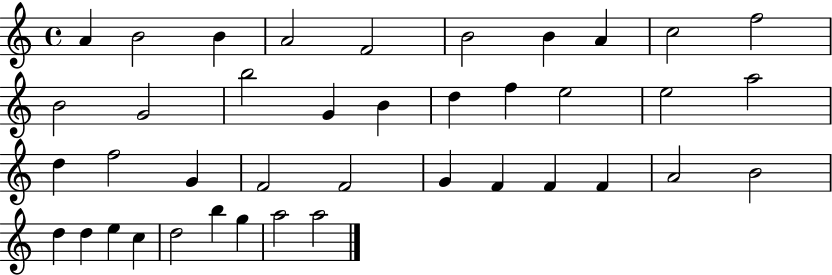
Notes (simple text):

A4/q B4/h B4/q A4/h F4/h B4/h B4/q A4/q C5/h F5/h B4/h G4/h B5/h G4/q B4/q D5/q F5/q E5/h E5/h A5/h D5/q F5/h G4/q F4/h F4/h G4/q F4/q F4/q F4/q A4/h B4/h D5/q D5/q E5/q C5/q D5/h B5/q G5/q A5/h A5/h